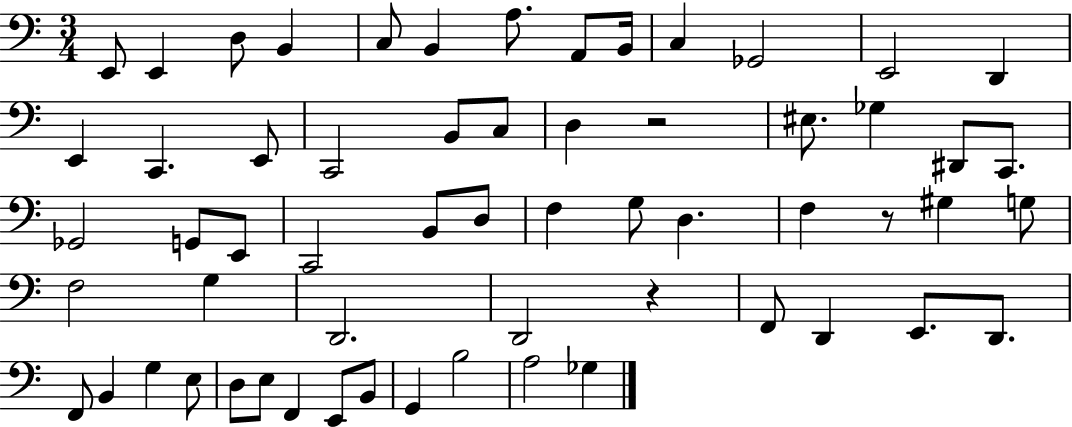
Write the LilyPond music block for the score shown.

{
  \clef bass
  \numericTimeSignature
  \time 3/4
  \key c \major
  e,8 e,4 d8 b,4 | c8 b,4 a8. a,8 b,16 | c4 ges,2 | e,2 d,4 | \break e,4 c,4. e,8 | c,2 b,8 c8 | d4 r2 | eis8. ges4 dis,8 c,8. | \break ges,2 g,8 e,8 | c,2 b,8 d8 | f4 g8 d4. | f4 r8 gis4 g8 | \break f2 g4 | d,2. | d,2 r4 | f,8 d,4 e,8. d,8. | \break f,8 b,4 g4 e8 | d8 e8 f,4 e,8 b,8 | g,4 b2 | a2 ges4 | \break \bar "|."
}